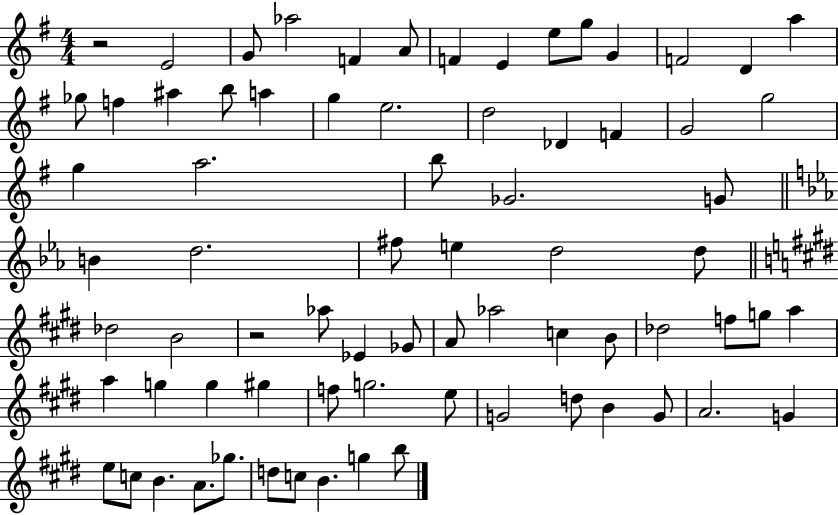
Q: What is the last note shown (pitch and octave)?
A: B5